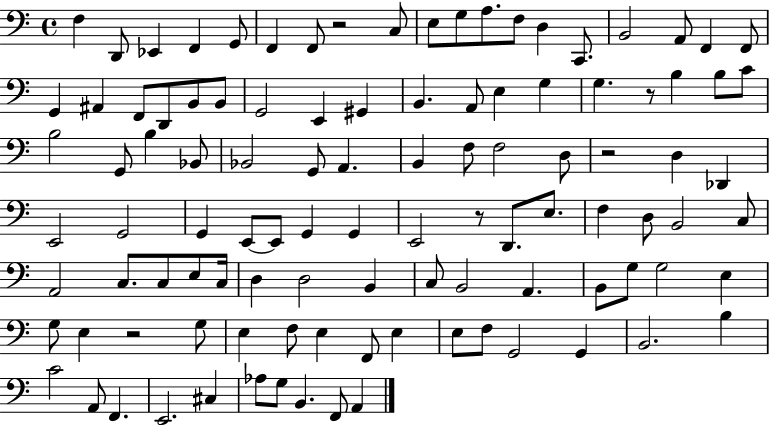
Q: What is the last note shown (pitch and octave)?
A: A2